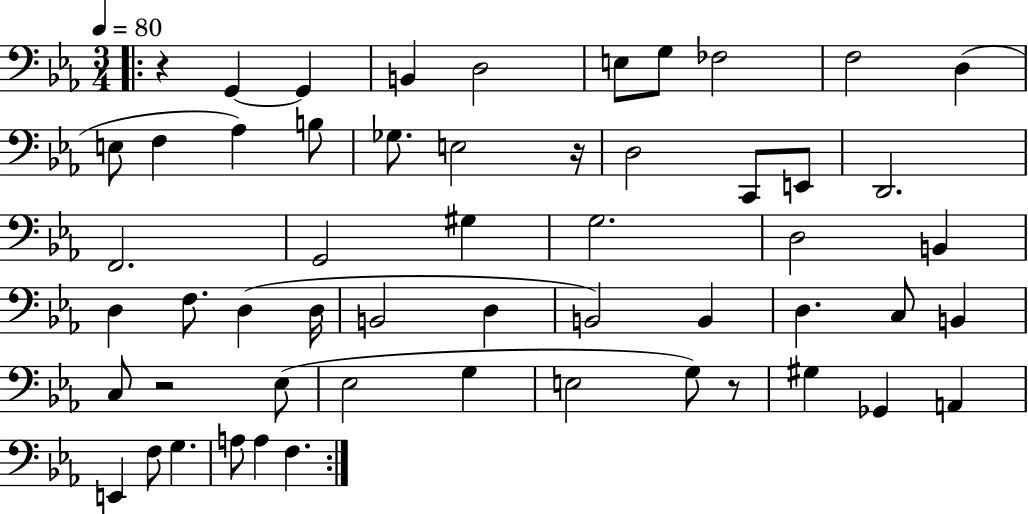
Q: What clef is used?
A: bass